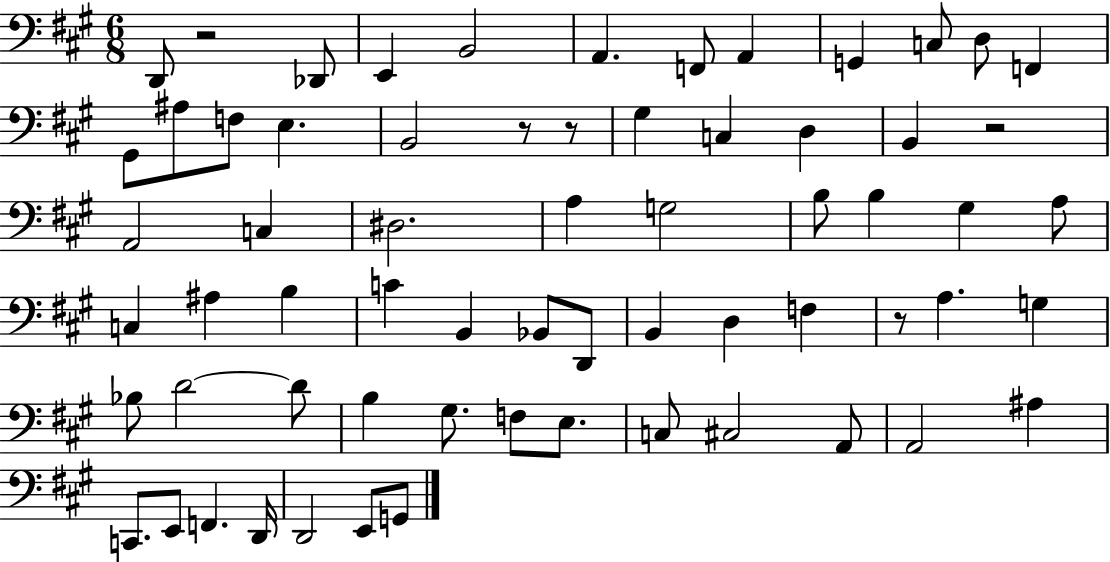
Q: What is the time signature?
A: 6/8